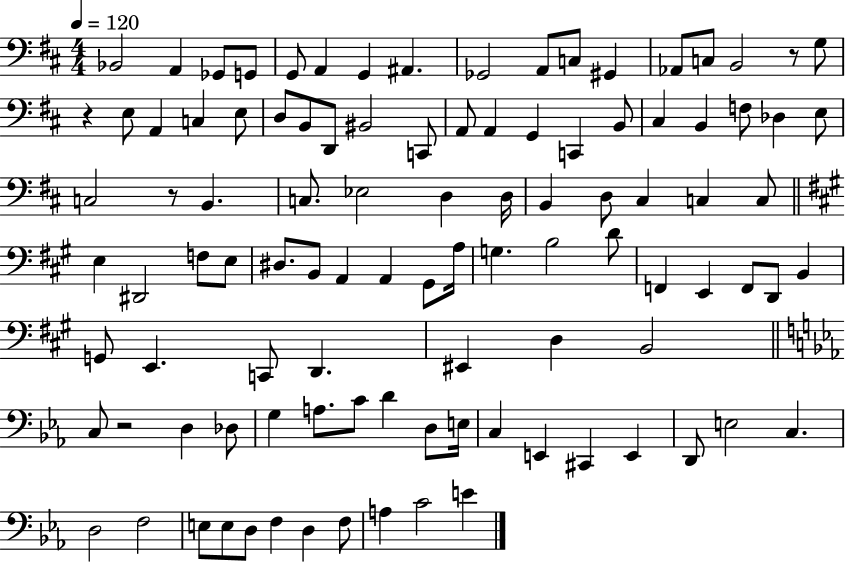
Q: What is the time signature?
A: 4/4